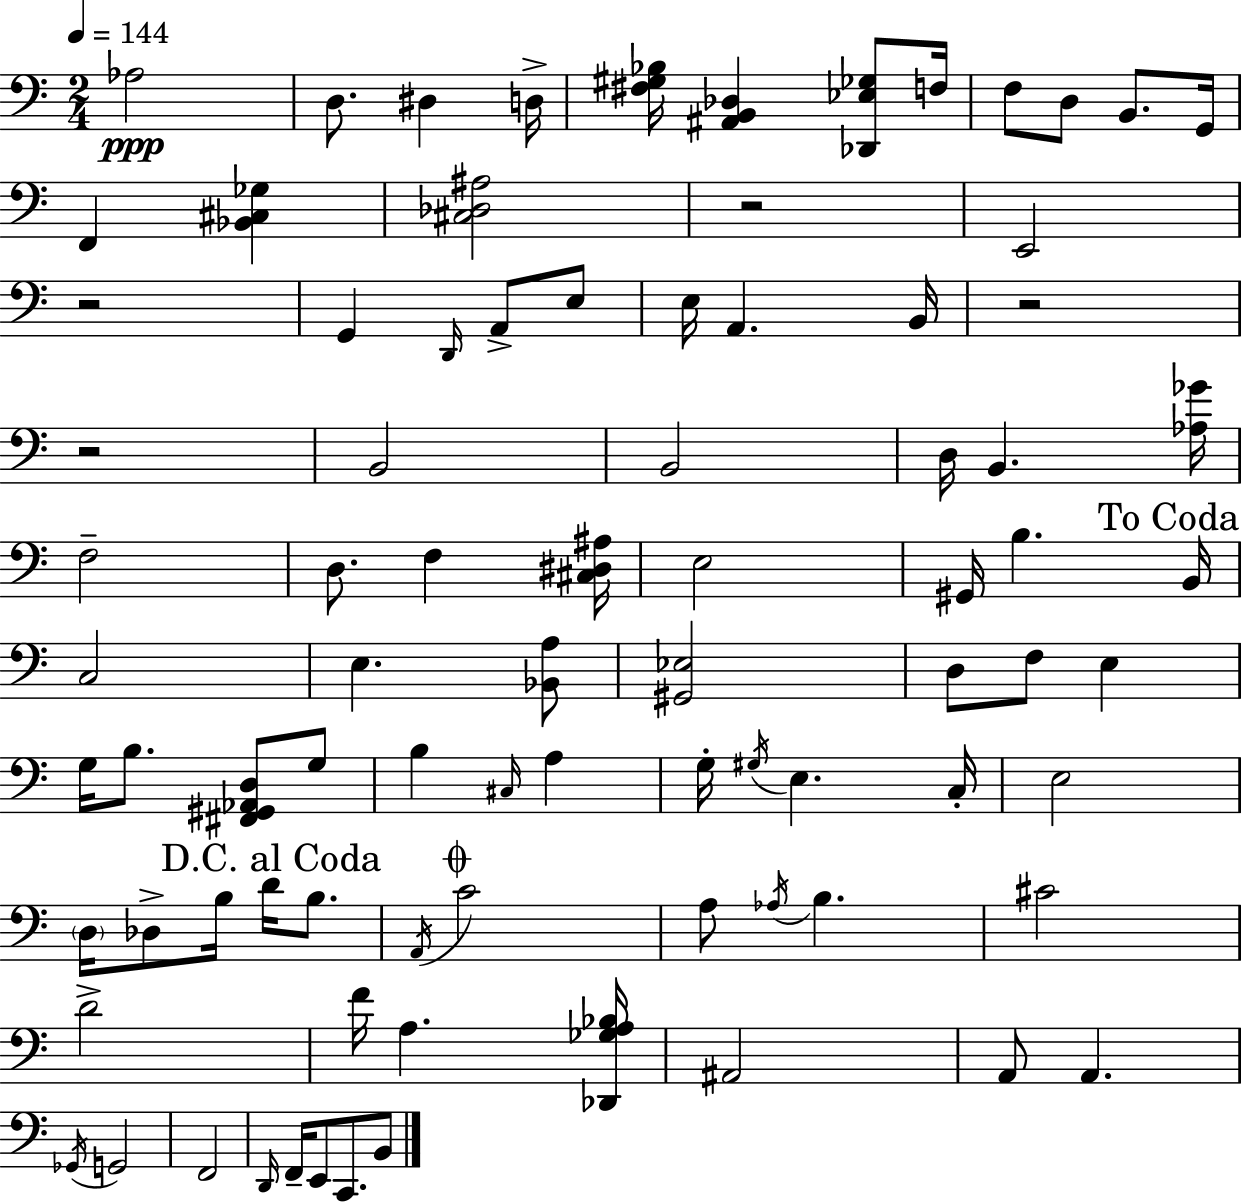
Ab3/h D3/e. D#3/q D3/s [F#3,G#3,Bb3]/s [A#2,B2,Db3]/q [Db2,Eb3,Gb3]/e F3/s F3/e D3/e B2/e. G2/s F2/q [Bb2,C#3,Gb3]/q [C#3,Db3,A#3]/h R/h E2/h R/h G2/q {D2/s} A2/e E3/e E3/s A2/q. B2/s R/h R/h B2/h B2/h D3/s B2/q. [Ab3,Gb4]/s F3/h D3/e. F3/q [C#3,D#3,A#3]/s E3/h G#2/s B3/q. B2/s C3/h E3/q. [Bb2,A3]/e [G#2,Eb3]/h D3/e F3/e E3/q G3/s B3/e. [F#2,G#2,Ab2,D3]/e G3/e B3/q {C#3/s} A3/q G3/s {G#3/s} E3/q. C3/s E3/h D3/s Db3/e B3/s D4/s B3/e. {A2/s} C4/h A3/e {Ab3/s} B3/q. C#4/h D4/h F4/s A3/q. [Db2,Gb3,A3,Bb3]/s A#2/h A2/e A2/q. {Gb2/s} G2/h F2/h {D2/s} F2/s E2/e C2/e. B2/e